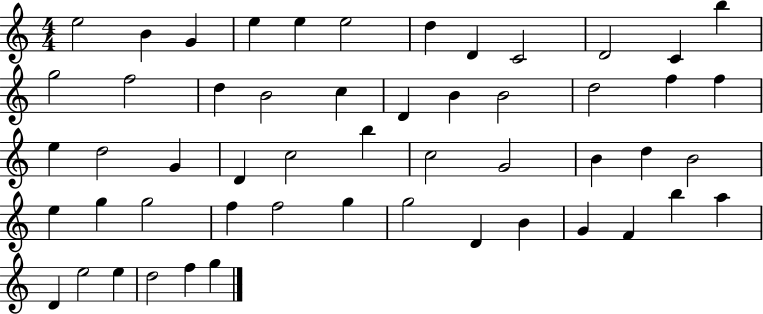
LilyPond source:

{
  \clef treble
  \numericTimeSignature
  \time 4/4
  \key c \major
  e''2 b'4 g'4 | e''4 e''4 e''2 | d''4 d'4 c'2 | d'2 c'4 b''4 | \break g''2 f''2 | d''4 b'2 c''4 | d'4 b'4 b'2 | d''2 f''4 f''4 | \break e''4 d''2 g'4 | d'4 c''2 b''4 | c''2 g'2 | b'4 d''4 b'2 | \break e''4 g''4 g''2 | f''4 f''2 g''4 | g''2 d'4 b'4 | g'4 f'4 b''4 a''4 | \break d'4 e''2 e''4 | d''2 f''4 g''4 | \bar "|."
}